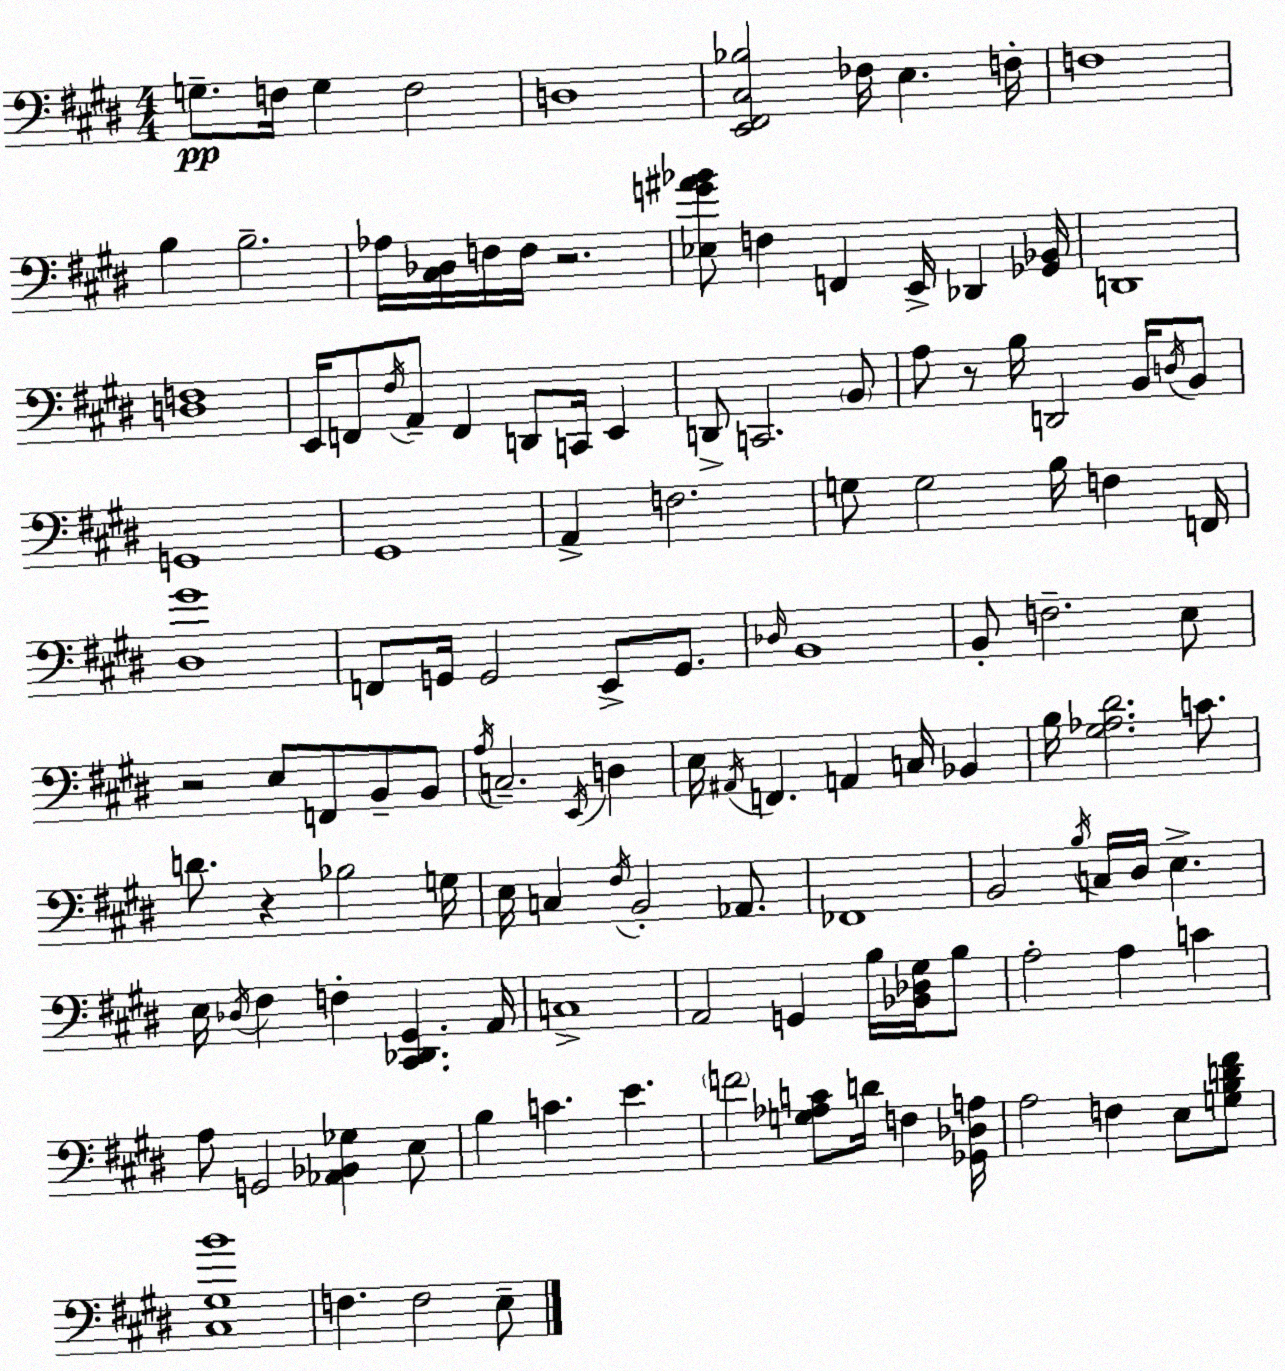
X:1
T:
M:4/4
L:1/8
K:E clef=bass
!pp!!tenuto!=G,3/2 =F,/2 =G,2 =F,4 | =D,8 | [E,,F,,C,_B,]4 _F,/2 E,3 .=F,/2 | =F,8 |
B,2 !tenuto!B,6 | _A,/2 [C,_D,]/2 =F,/2 =F,/2 z6 | [_E,=G^A_B] =F,2 =F,,2 !accent!=E,,/2 _D,,2 [_G,,_B,,]/2 | =D,,8 |
[=D,=F,]8 | E,,/2 =F,, {/^F,/2} !tenuto!A,, =F,,2 =D,, =C,,/2 E,,2 | !accent!=D,, =C,,6 B,, | A, z B,/2 =D,,4 B,,/2 {/=D,/2} B,, |
=G,,8 | G,,8 | !accent!A,,2 =F,6 | =G, =G,4 B,/2 =F,2 =F,,/2 |
[D,G]8 | =F,, =G,,/2 =G,,4 !accent!E,, =G,,3/2 | {_D,/2} B,,8 | .B,, !tenuto!=F,6 E, |
z4 E, =F,, !tenuto!B,, B,, | {/A,/2} !tenuto!=C,6 {/E,,/2} =D,2 | E,/2 {/^A,,/2} =F,,3 =A,,2 =C,/2 _B,,2 | B,/2 [G,_A,D]6 =C3/2 |
=D3/2 z2 _B,4 =G,/2 | E,/2 =C,2 {/F,/2} .B,,4 _A,,3/2 | _F,,8 | B,,4 {/B,/2} =C,/2 D,/2 !accent!E,3 |
E,/2 {/_D,/2} F,2 .=F,2 [C,,_D,,G,,]3 A,,/2 | !accent!=C,8 | A,,4 =G,,2 B,/2 [_B,,_D,^G,]/2 =B, | .A,4 A,2 =C2 |
A, =G,,4 [_A,,_B,,_G,]2 E, | B,2 =C3 E3 | =F4 [=G,_A,=C] =D/2 =F,2 [_G,,_D,=A,]/2 | A,4 =F,2 E, [=G,B,=D^F] |
[C,G,B]8 | =F,3 =F,4 !tenuto!E, |]